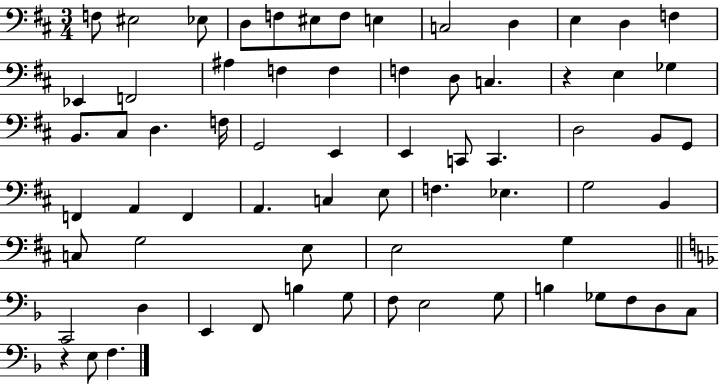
{
  \clef bass
  \numericTimeSignature
  \time 3/4
  \key d \major
  f8 eis2 ees8 | d8 f8 eis8 f8 e4 | c2 d4 | e4 d4 f4 | \break ees,4 f,2 | ais4 f4 f4 | f4 d8 c4. | r4 e4 ges4 | \break b,8. cis8 d4. f16 | g,2 e,4 | e,4 c,8 c,4. | d2 b,8 g,8 | \break f,4 a,4 f,4 | a,4. c4 e8 | f4. ees4. | g2 b,4 | \break c8 g2 e8 | e2 g4 | \bar "||" \break \key f \major c,2 d4 | e,4 f,8 b4 g8 | f8 e2 g8 | b4 ges8 f8 d8 c8 | \break r4 e8 f4. | \bar "|."
}